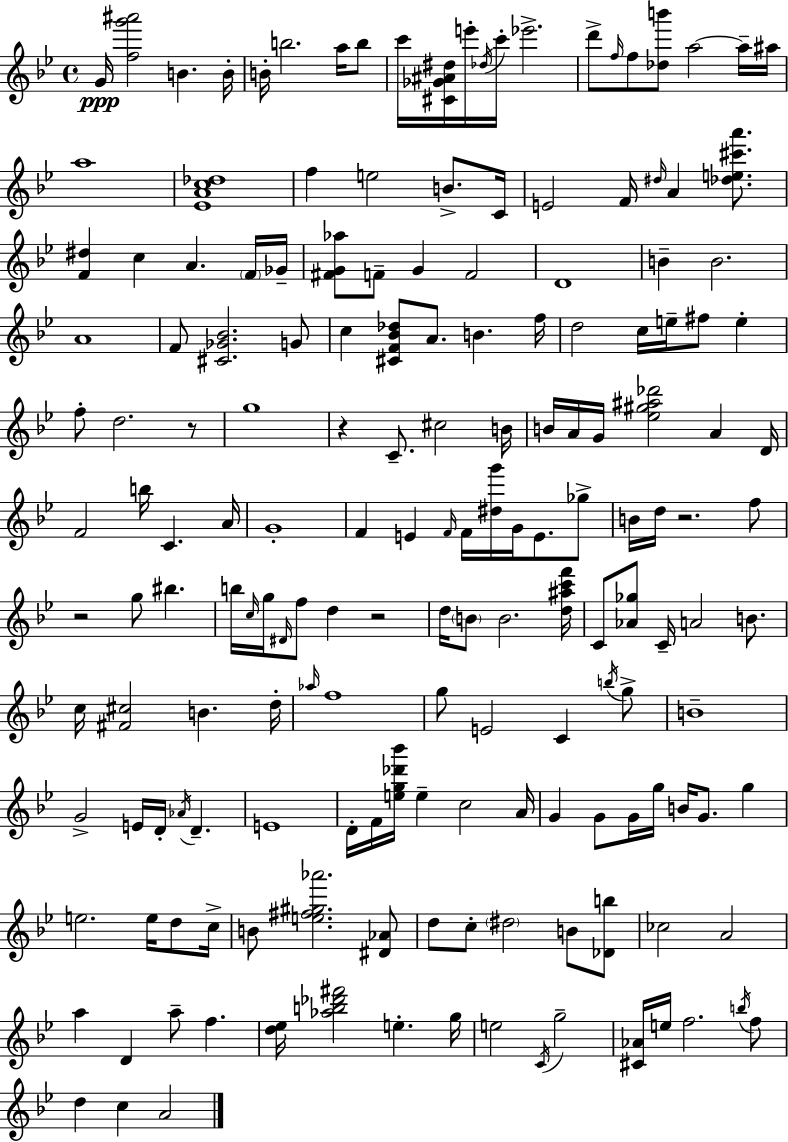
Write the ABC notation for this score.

X:1
T:
M:C
L:1/8
K:Bb
!ppp!G/2 [fg'^a']4 =B3 .=B/2 | .=B/2 =b6 a/2 =b | c'/2 [^C_G^A^d]/2 .=e'/2 {/_d/2} .=c'/2 !accent!_e'6 | !accent!d' {f/2} f [_d=b'] a4- !tenuto!a/2 ^a/2 |
a8 | [EAc_d]8 | f2 =e4 !accent!=B3/2 C/2 | =E4 F/2 {^d/2} A2 [_d=e^c'a']3/2 |
[F^d]2 c2 A3 F/2 !tenuto!_G/2 | [^FG_a] !tenuto!=F G2 =F4 | D8 | !tenuto!=B2 =B6 |
A8 | F [^C_GB]6 =G | c2 [^CFB_d] A3/2 =B3 f/2 | d4 c/2 !tenuto!=e/2 ^f .=e2 |
.f d6 z | g8 | z2 !tenuto!C3/2 ^c4 =B/2 | =B/2 A/2 G/2 [e^g^a_d']4 =A2 =D/2 |
F4 =b/2 C3 A/2 | .G8 | F2 =E2 {F/2} F/2 [^dg']/2 G/2 =E3/2 !accent!_g | =B/2 d/2 z6 f |
z4 g ^b3 | =b/2 {c/2} g/2 {^D/2} f =d2 z4 | d/2 =B =B6 [d^ac'f']/2 | C [_A_g] !tenuto!C/2 =A4 =B3/2 |
c/2 [^F^c]4 =B3 .d/2 | {_a/2} f8 | g =E4 C2 {/=b/2} !accent!g | !tenuto!=B8 |
!accent!G4 =E/2 .D/2 {/_A/2} !tenuto!D3 | =E8 | .D/2 F/2 [=eg_d'b']/2 !tenuto!=e2 c4 A/2 | G2 G G/2 g/2 =B/2 G3/2 g2 |
=e6 =e/2 d !accent!c/2 | =B [=e^f^g_a']6 [^D_A] | d .c ^d4 =B [_D=b] | _c4 A4 |
a2 D2 !tenuto!a f3 | [de]/2 [_a=b_d'^f']4 .=e3 g/2 | =e4 {/C/2} !tenuto!g4 | [^C_A]/2 =e/2 f6 {/=b/2} f |
d2 c2 A4 |]